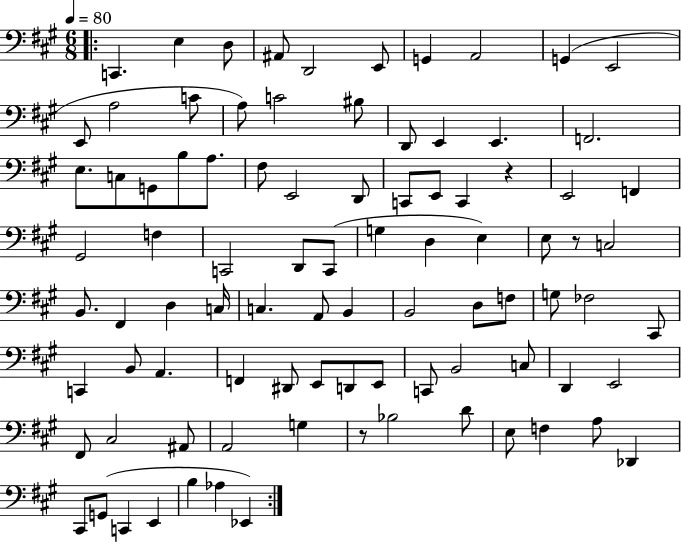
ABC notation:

X:1
T:
M:6/8
L:1/8
Q:1/4=80
K:A clef=bass
|: =C,,3 E,2 D, | ^A,, D,,4 E,, | =G,,2 A,,4 | (=G,,2 E,,4 |
E,, A,4 =C | A,) =C4 ^B, | D,, E,,2 E,,3 | =F,,6 |
E,3/2 =C, =G,, B, A,3/2 | F, E,,4 D,, | =C,, E,, =C,,2 z2 | E,,4 =F,,2 |
G,,4 =F,2 | =C,,4 D,, (=C,, | =G,2 D,2 E,2) | E, z =C,4 |
B,,3/2 F,,2 D,2 =C,/2 | =C,3 A,, B,,2 | B,,4 D, =F, | =G, _F,4 C,, |
=C,,2 B,, A,,3 | =F,,2 ^D,, E,, =D,, E,, | =C,, B,,4 =C, | D,,2 E,,4 |
F,, C,4 ^A,, | A,,4 =G,2 | z _B,4 D | E, =F,2 A, _D,,2 |
C,, (=G,, =C,,2 E,,2 | B,2 _A,2 _E,,2) :|